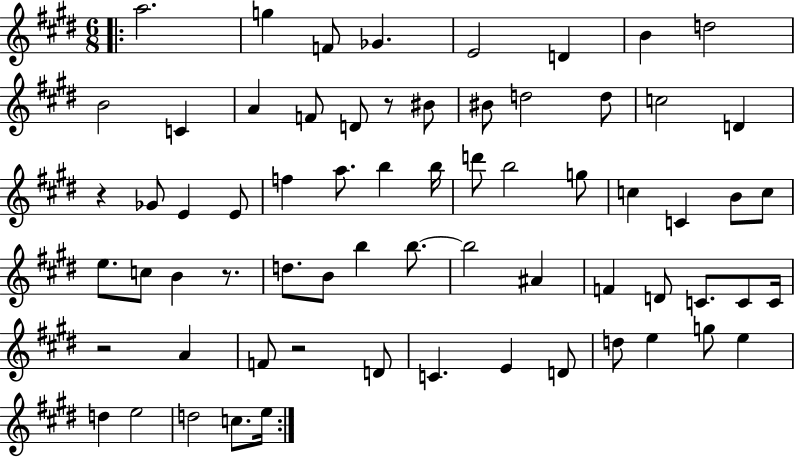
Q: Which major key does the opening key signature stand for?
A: E major